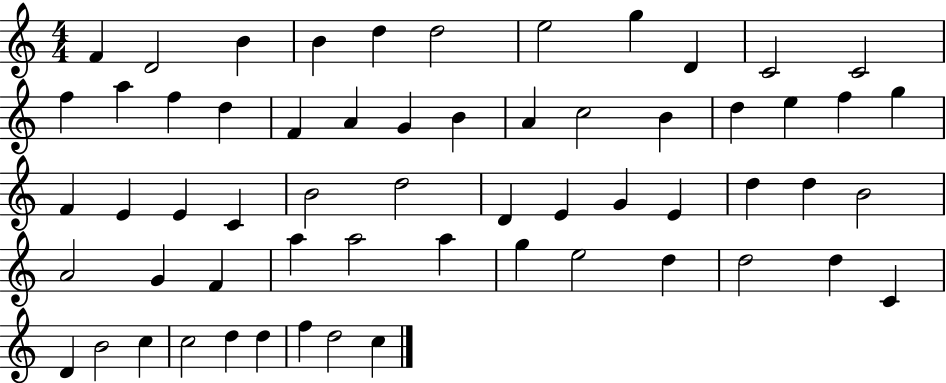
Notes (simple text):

F4/q D4/h B4/q B4/q D5/q D5/h E5/h G5/q D4/q C4/h C4/h F5/q A5/q F5/q D5/q F4/q A4/q G4/q B4/q A4/q C5/h B4/q D5/q E5/q F5/q G5/q F4/q E4/q E4/q C4/q B4/h D5/h D4/q E4/q G4/q E4/q D5/q D5/q B4/h A4/h G4/q F4/q A5/q A5/h A5/q G5/q E5/h D5/q D5/h D5/q C4/q D4/q B4/h C5/q C5/h D5/q D5/q F5/q D5/h C5/q